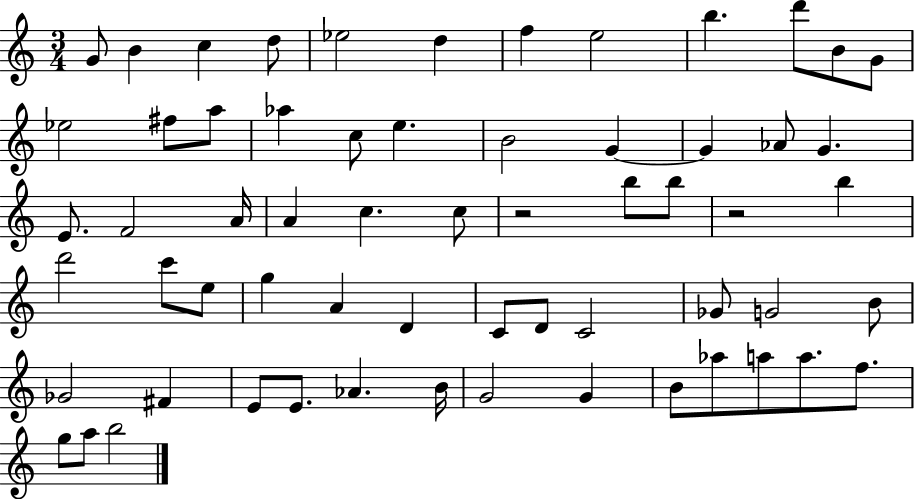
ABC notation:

X:1
T:
M:3/4
L:1/8
K:C
G B2 c2 d | _e4 d2 | f2 e4 | b3 d' B G |
_e4 ^f a | _a2 c e3 | B4 G2- | G2 _A G3 |
E3/2 F4 A/2 | A2 c3 c | z4 b b | z4 b2 |
d'4 c' e | g2 A2 D2 | C D C4 | _G =G4 B |
_G4 ^F2 | E E3/2 _A3 B/2 | G4 G2 | B _a =a =a3/2 f3/2 |
g a b4 |]